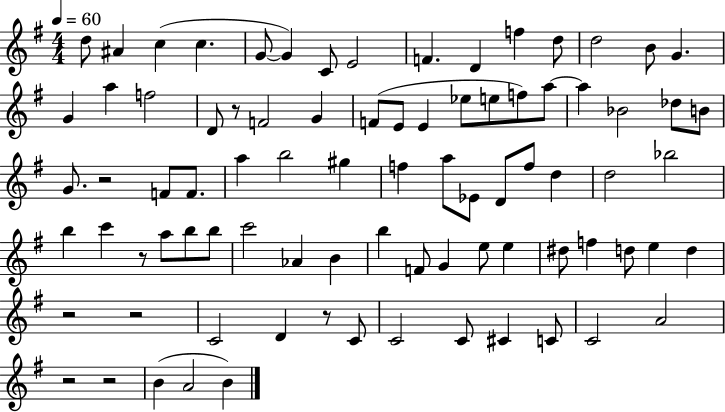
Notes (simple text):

D5/e A#4/q C5/q C5/q. G4/e G4/q C4/e E4/h F4/q. D4/q F5/q D5/e D5/h B4/e G4/q. G4/q A5/q F5/h D4/e R/e F4/h G4/q F4/e E4/e E4/q Eb5/e E5/e F5/e A5/e A5/q Bb4/h Db5/e B4/e G4/e. R/h F4/e F4/e. A5/q B5/h G#5/q F5/q A5/e Eb4/e D4/e F5/e D5/q D5/h Bb5/h B5/q C6/q R/e A5/e B5/e B5/e C6/h Ab4/q B4/q B5/q F4/e G4/q E5/e E5/q D#5/e F5/q D5/e E5/q D5/q R/h R/h C4/h D4/q R/e C4/e C4/h C4/e C#4/q C4/e C4/h A4/h R/h R/h B4/q A4/h B4/q